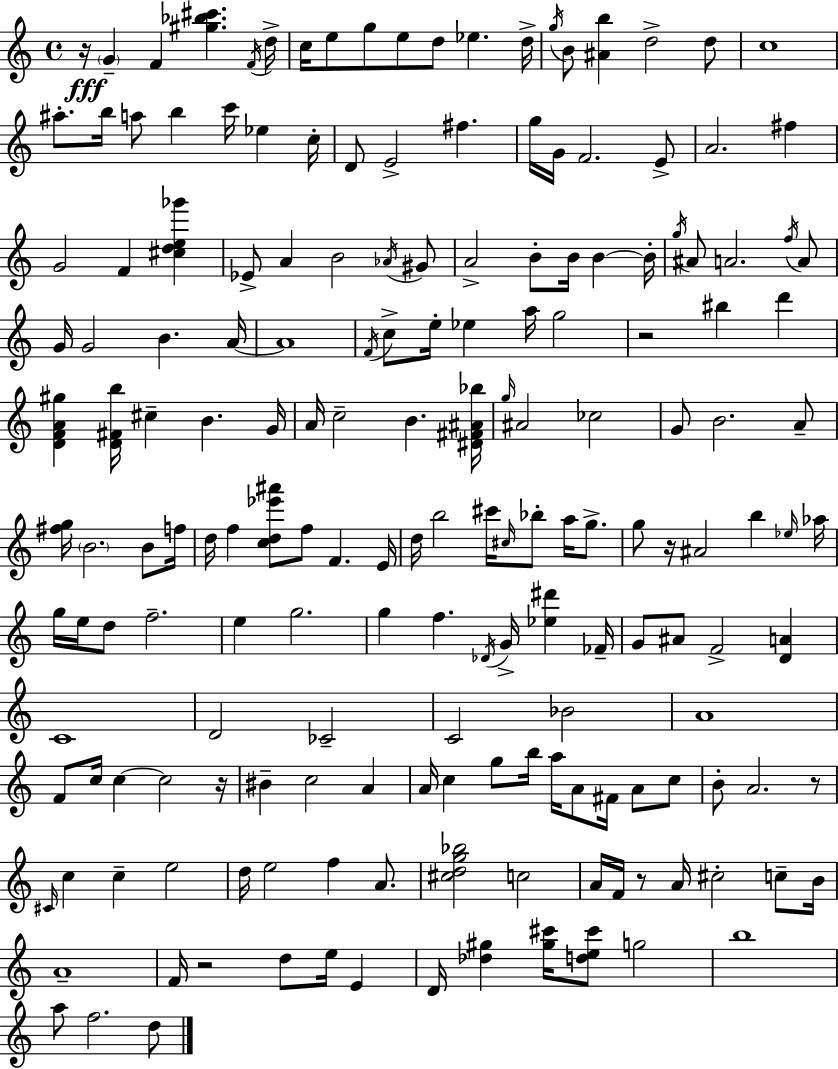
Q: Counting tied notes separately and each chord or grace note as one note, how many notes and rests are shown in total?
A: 179